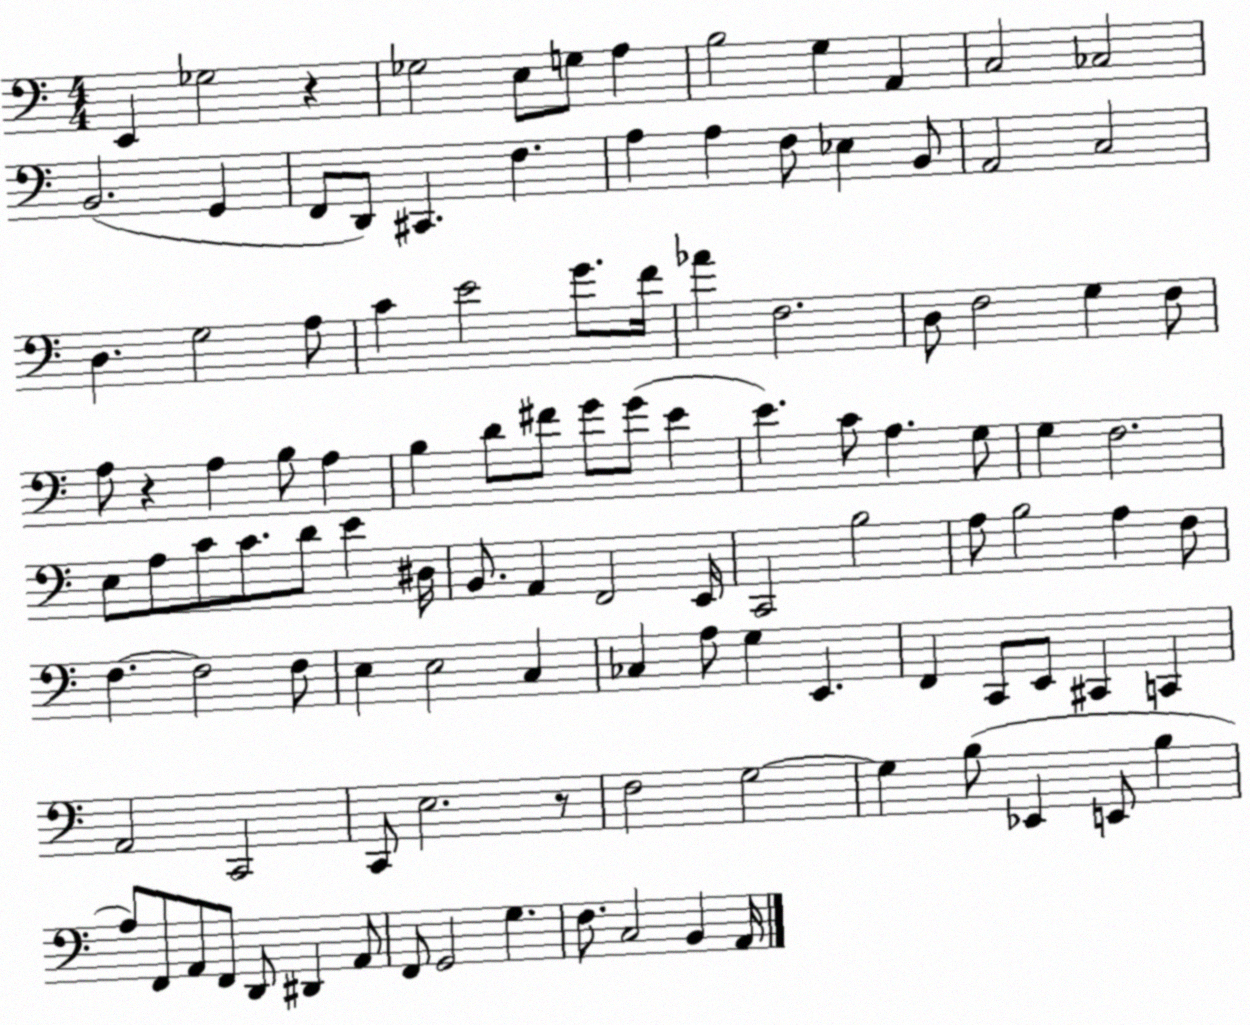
X:1
T:
M:4/4
L:1/8
K:C clef=bass
E,,2 _G,4 z2 | _G,4 E, =G, A,2 | B,4 G,2 A,,2 | C,4 _C,4 |
(B,,6 G,,2 | F,, D,,) ^C,,3 F,3 | A,2 A,2 F, _E,2 B,, | A,,4 C,4 |
D,3 G,4 A, | C2 E4 G3/2 F/2 | _A2 F,6 | D, F,4 G,2 F, |
A, z2 A,2 B, A,2 | B,2 D ^F G (G E2 | E3) C A,3 G, | G,2 F,6 |
E, A, C C3/2 D E2 ^D,/2 | B,,3/2 A,,2 F,,4 E,,/2 | C,,4 B,4 | A, B,4 A,2 F, |
F,3- F,4 F, | E,2 E,4 C,2 | _C,2 A, G,2 E,,3 | F,,2 C,, E,, ^C,,2 =C,,2 |
A,,4 C,,4 | C,, E,6 z | F,4 G,4- | G,2 (B, _E,,2 =E,, B,2 |
A,) F,, A,, F,, D,, ^D,,2 A,, | F,, G,,4 G,3 | F,3/2 C,4 B,,2 A,,/2 |]